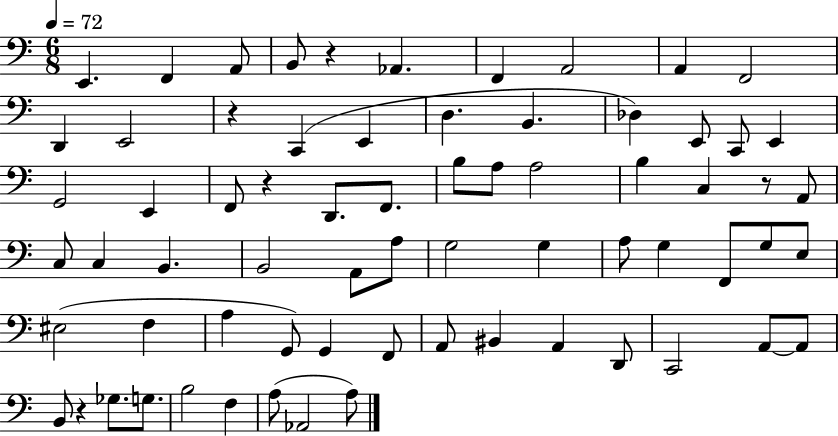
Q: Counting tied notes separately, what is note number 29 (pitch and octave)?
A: C3